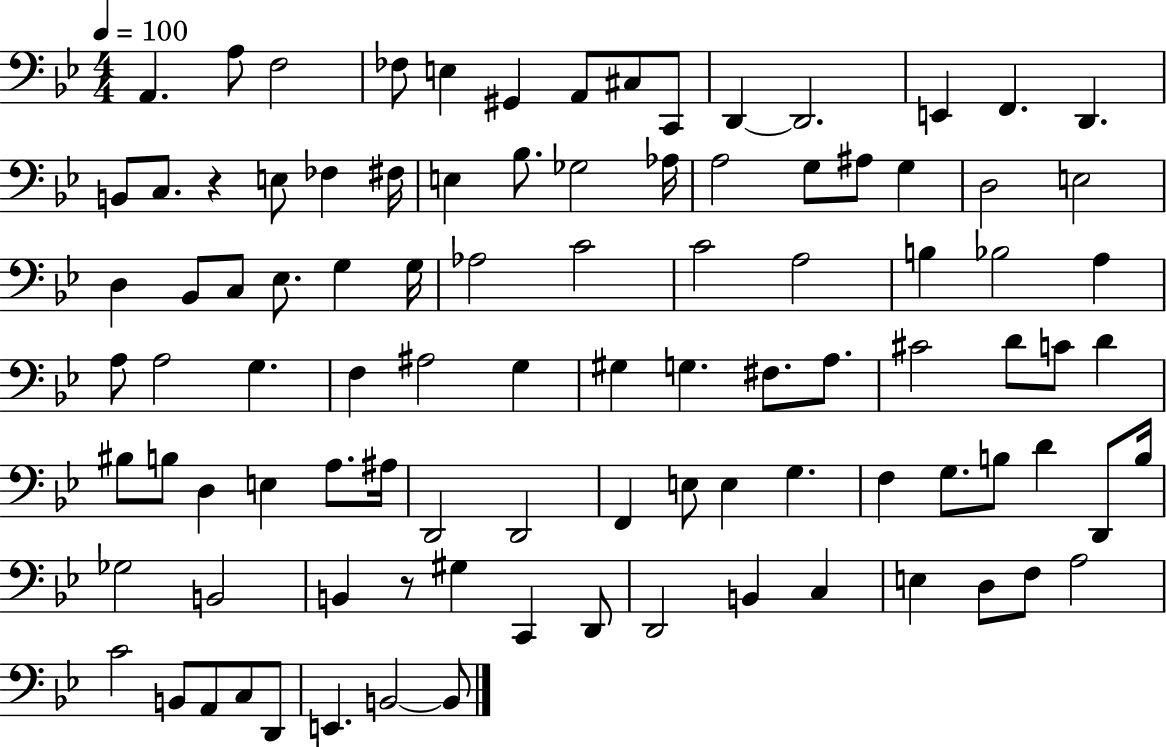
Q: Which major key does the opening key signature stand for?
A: Bb major